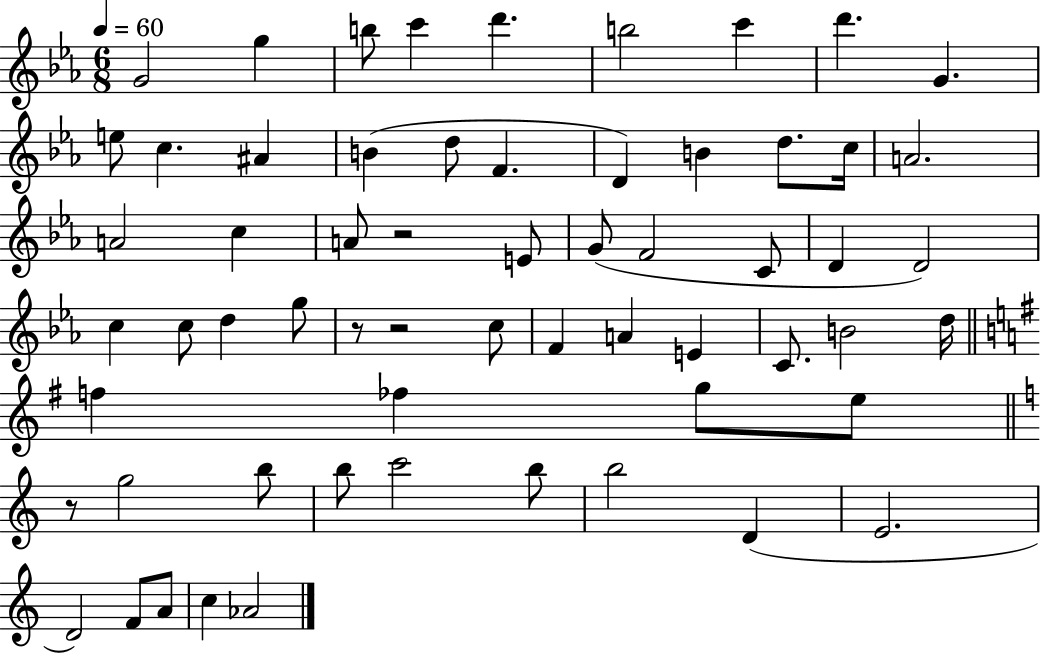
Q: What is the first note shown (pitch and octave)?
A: G4